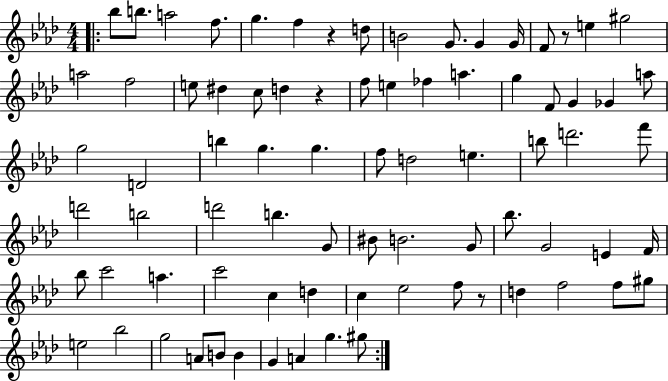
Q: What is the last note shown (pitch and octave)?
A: G#5